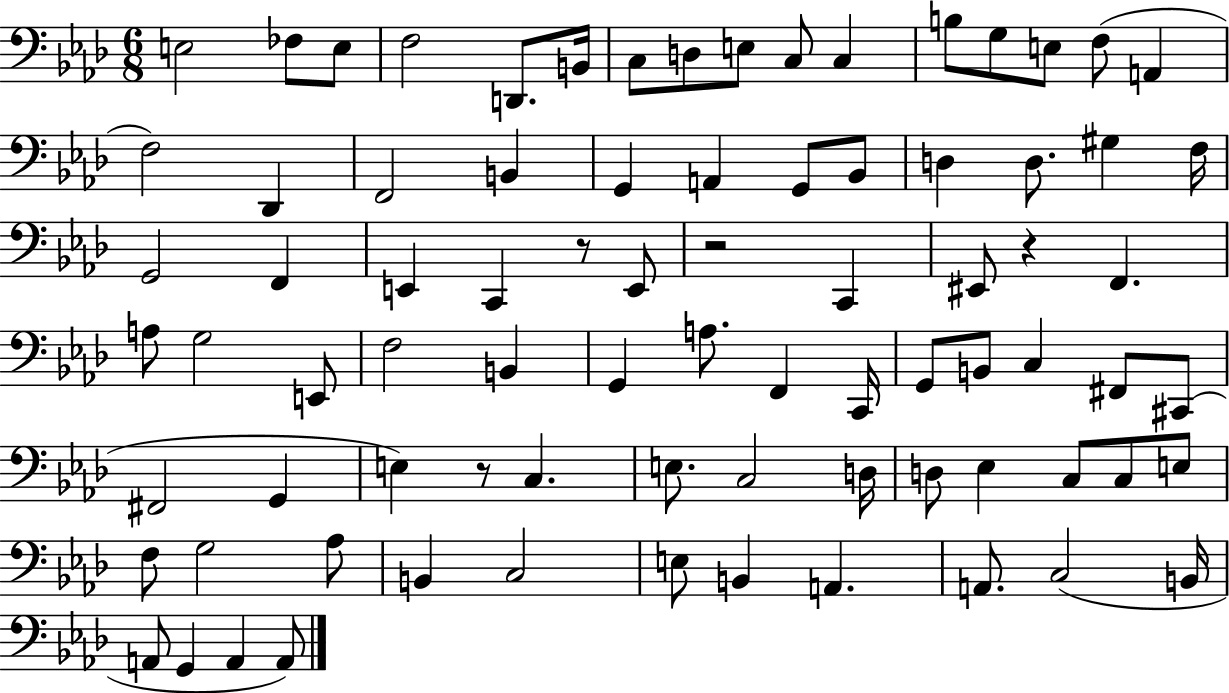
{
  \clef bass
  \numericTimeSignature
  \time 6/8
  \key aes \major
  e2 fes8 e8 | f2 d,8. b,16 | c8 d8 e8 c8 c4 | b8 g8 e8 f8( a,4 | \break f2) des,4 | f,2 b,4 | g,4 a,4 g,8 bes,8 | d4 d8. gis4 f16 | \break g,2 f,4 | e,4 c,4 r8 e,8 | r2 c,4 | eis,8 r4 f,4. | \break a8 g2 e,8 | f2 b,4 | g,4 a8. f,4 c,16 | g,8 b,8 c4 fis,8 cis,8( | \break fis,2 g,4 | e4) r8 c4. | e8. c2 d16 | d8 ees4 c8 c8 e8 | \break f8 g2 aes8 | b,4 c2 | e8 b,4 a,4. | a,8. c2( b,16 | \break a,8 g,4 a,4 a,8) | \bar "|."
}